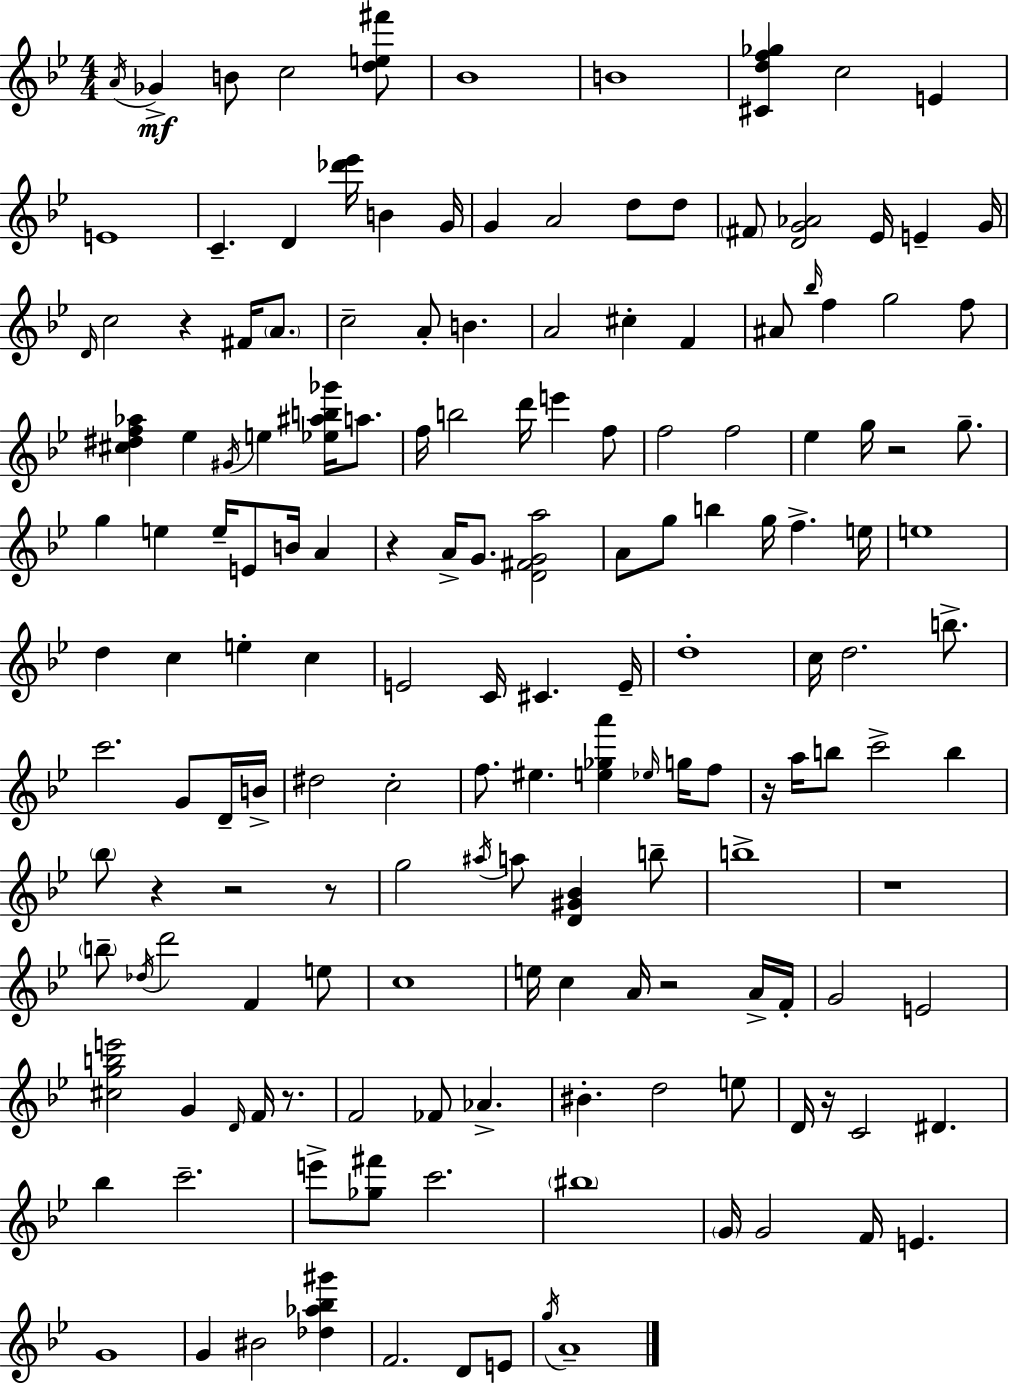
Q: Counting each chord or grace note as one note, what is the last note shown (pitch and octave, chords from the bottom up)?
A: A4